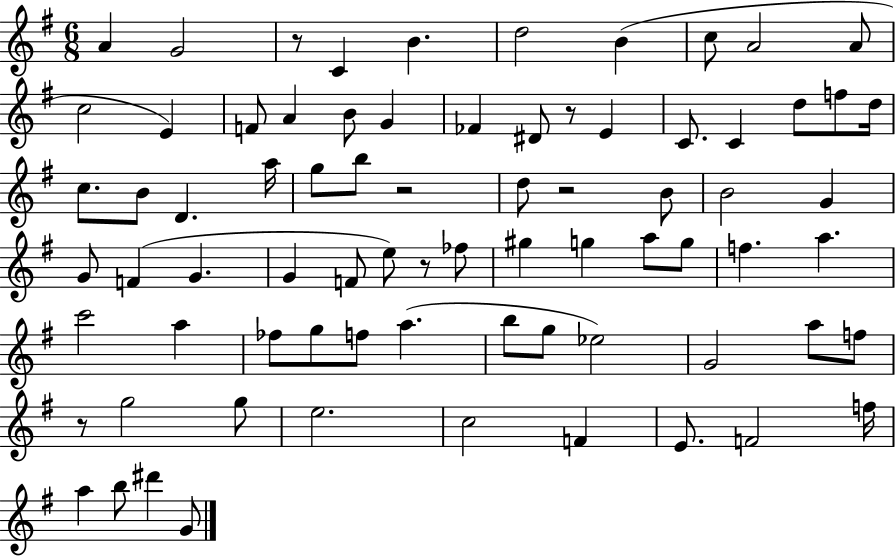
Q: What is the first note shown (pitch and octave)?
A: A4